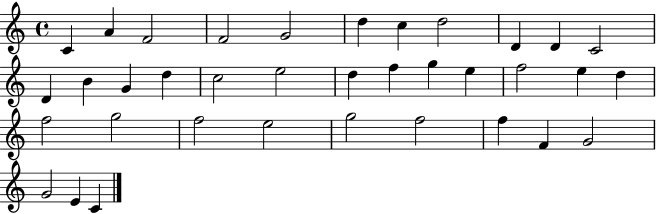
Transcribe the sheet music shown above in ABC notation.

X:1
T:
M:C
L:1/8
K:C
C2 A2 F4 | F4 G4 | d2 c2 d4 | D2 D2 C4 |
D2 B2 G2 d2 | c4 e4 | d2 f2 g2 e2 | f4 e2 d2 |
f4 g4 | f4 e4 | g4 f4 | f2 F2 G4 |
G4 E2 C2 |]